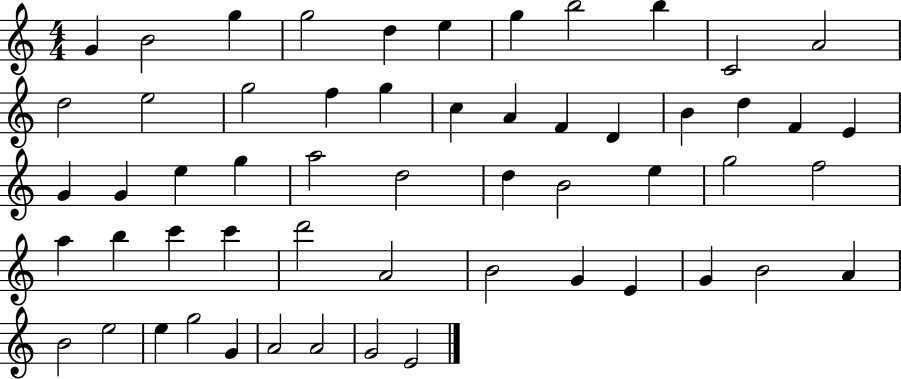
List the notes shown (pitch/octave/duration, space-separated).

G4/q B4/h G5/q G5/h D5/q E5/q G5/q B5/h B5/q C4/h A4/h D5/h E5/h G5/h F5/q G5/q C5/q A4/q F4/q D4/q B4/q D5/q F4/q E4/q G4/q G4/q E5/q G5/q A5/h D5/h D5/q B4/h E5/q G5/h F5/h A5/q B5/q C6/q C6/q D6/h A4/h B4/h G4/q E4/q G4/q B4/h A4/q B4/h E5/h E5/q G5/h G4/q A4/h A4/h G4/h E4/h